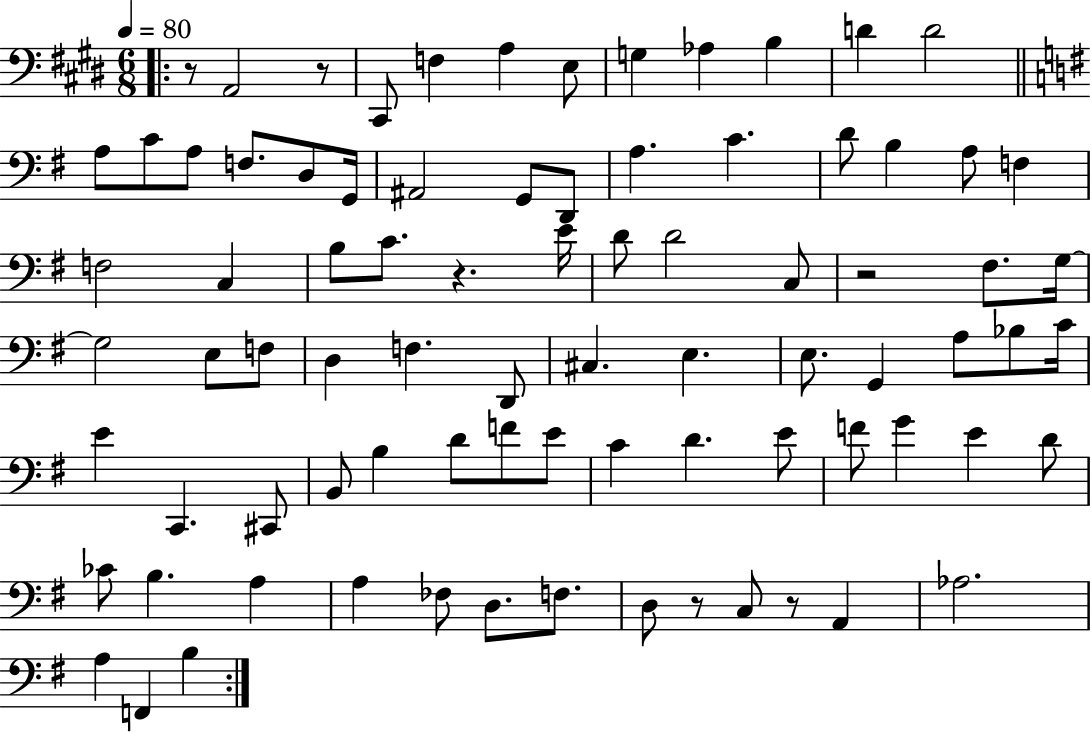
{
  \clef bass
  \numericTimeSignature
  \time 6/8
  \key e \major
  \tempo 4 = 80
  \repeat volta 2 { \bar ".|:" r8 a,2 r8 | cis,8 f4 a4 e8 | g4 aes4 b4 | d'4 d'2 | \break \bar "||" \break \key g \major a8 c'8 a8 f8. d8 g,16 | ais,2 g,8 d,8 | a4. c'4. | d'8 b4 a8 f4 | \break f2 c4 | b8 c'8. r4. e'16 | d'8 d'2 c8 | r2 fis8. g16~ | \break g2 e8 f8 | d4 f4. d,8 | cis4. e4. | e8. g,4 a8 bes8 c'16 | \break e'4 c,4. cis,8 | b,8 b4 d'8 f'8 e'8 | c'4 d'4. e'8 | f'8 g'4 e'4 d'8 | \break ces'8 b4. a4 | a4 fes8 d8. f8. | d8 r8 c8 r8 a,4 | aes2. | \break a4 f,4 b4 | }
}